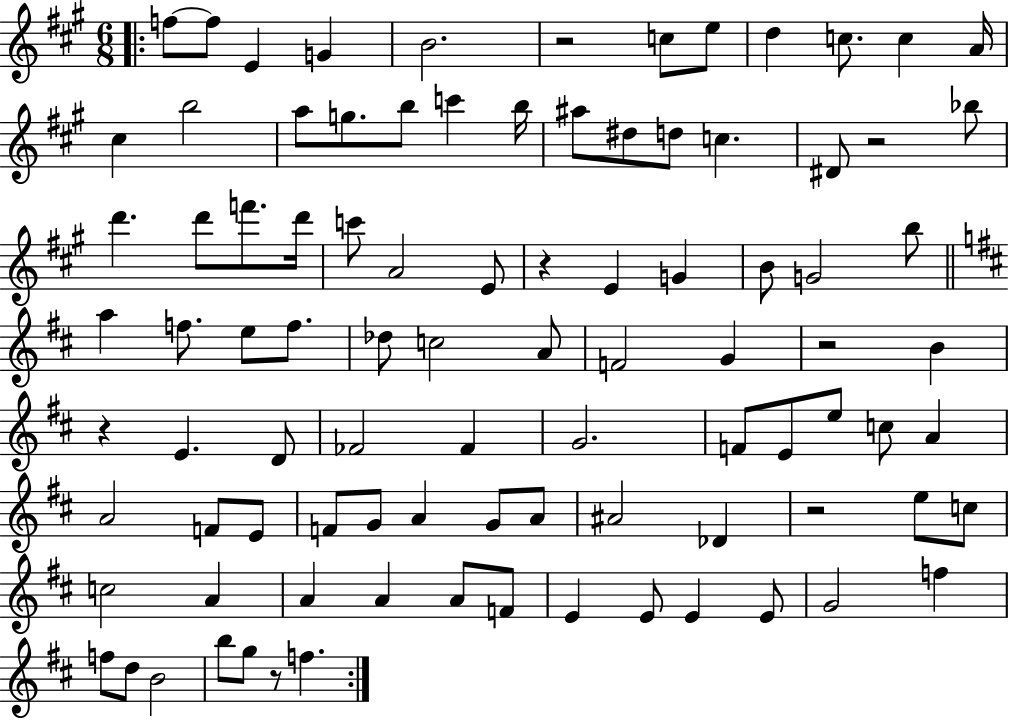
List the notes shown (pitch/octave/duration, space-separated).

F5/e F5/e E4/q G4/q B4/h. R/h C5/e E5/e D5/q C5/e. C5/q A4/s C#5/q B5/h A5/e G5/e. B5/e C6/q B5/s A#5/e D#5/e D5/e C5/q. D#4/e R/h Bb5/e D6/q. D6/e F6/e. D6/s C6/e A4/h E4/e R/q E4/q G4/q B4/e G4/h B5/e A5/q F5/e. E5/e F5/e. Db5/e C5/h A4/e F4/h G4/q R/h B4/q R/q E4/q. D4/e Fb4/h Fb4/q G4/h. F4/e E4/e E5/e C5/e A4/q A4/h F4/e E4/e F4/e G4/e A4/q G4/e A4/e A#4/h Db4/q R/h E5/e C5/e C5/h A4/q A4/q A4/q A4/e F4/e E4/q E4/e E4/q E4/e G4/h F5/q F5/e D5/e B4/h B5/e G5/e R/e F5/q.